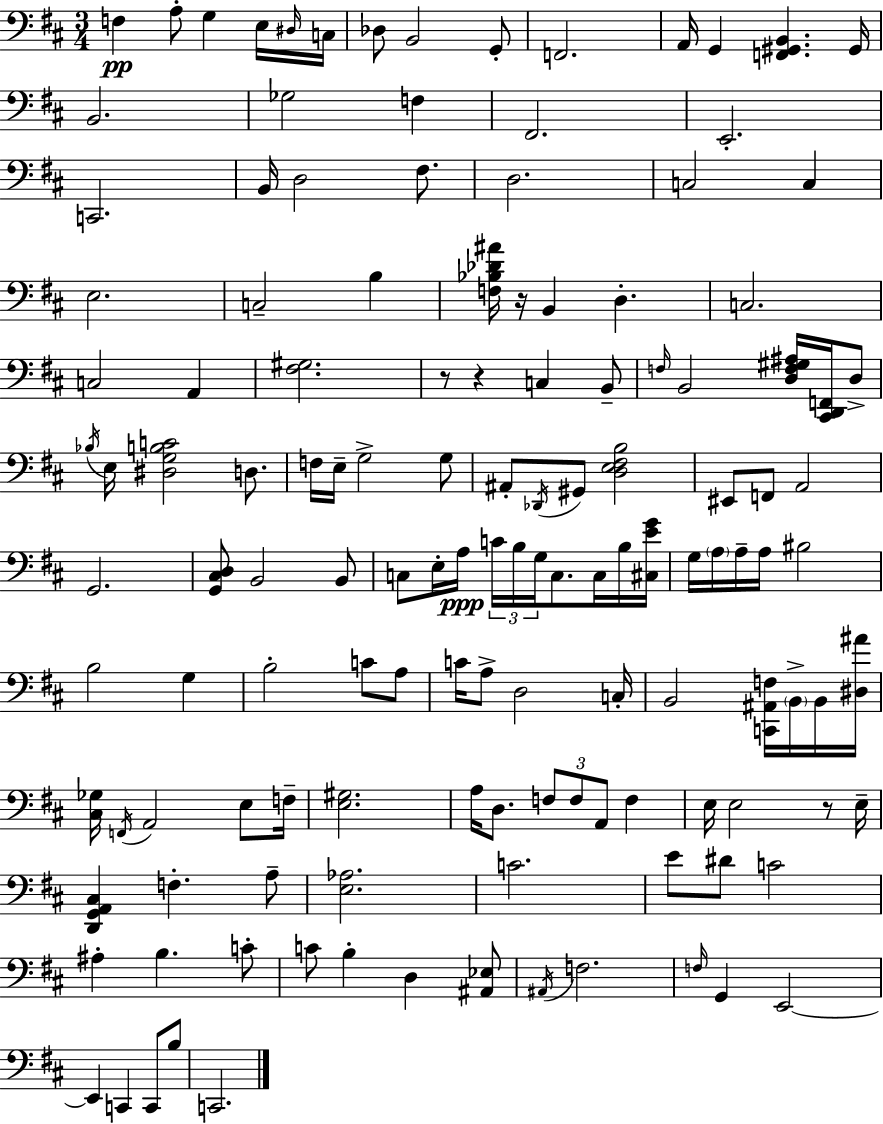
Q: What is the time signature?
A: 3/4